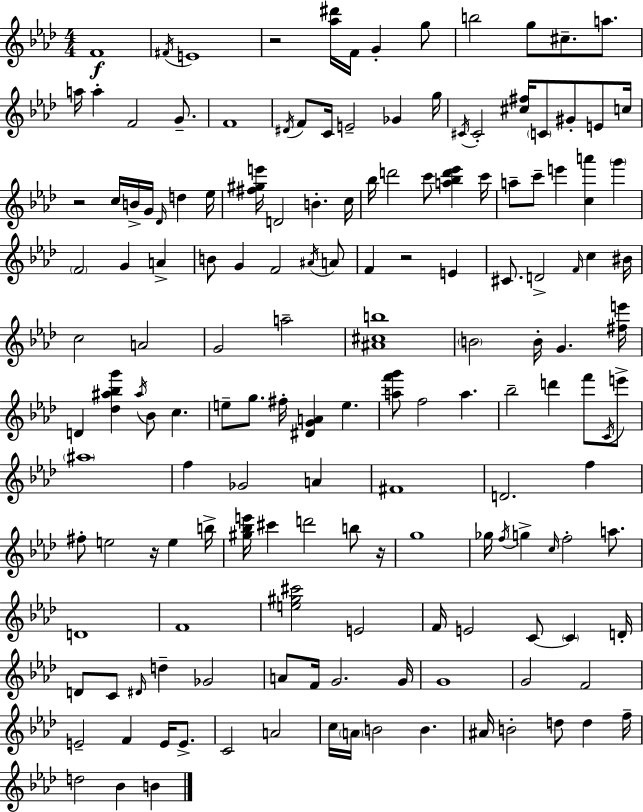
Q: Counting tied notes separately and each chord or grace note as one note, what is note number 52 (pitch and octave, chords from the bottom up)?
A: A4